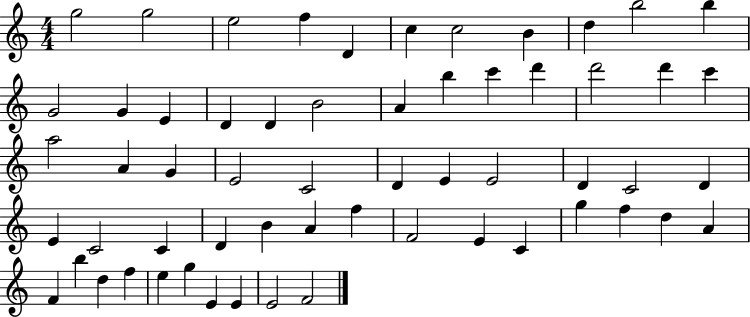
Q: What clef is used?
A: treble